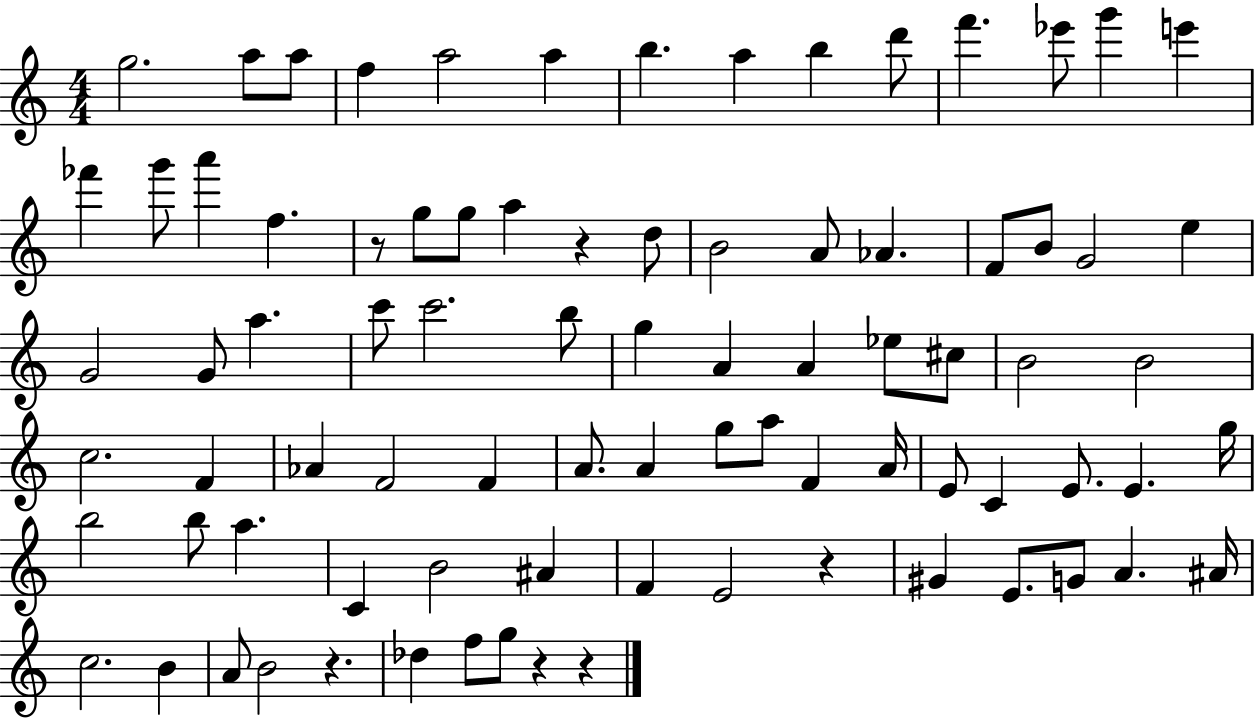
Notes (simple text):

G5/h. A5/e A5/e F5/q A5/h A5/q B5/q. A5/q B5/q D6/e F6/q. Eb6/e G6/q E6/q Fb6/q G6/e A6/q F5/q. R/e G5/e G5/e A5/q R/q D5/e B4/h A4/e Ab4/q. F4/e B4/e G4/h E5/q G4/h G4/e A5/q. C6/e C6/h. B5/e G5/q A4/q A4/q Eb5/e C#5/e B4/h B4/h C5/h. F4/q Ab4/q F4/h F4/q A4/e. A4/q G5/e A5/e F4/q A4/s E4/e C4/q E4/e. E4/q. G5/s B5/h B5/e A5/q. C4/q B4/h A#4/q F4/q E4/h R/q G#4/q E4/e. G4/e A4/q. A#4/s C5/h. B4/q A4/e B4/h R/q. Db5/q F5/e G5/e R/q R/q